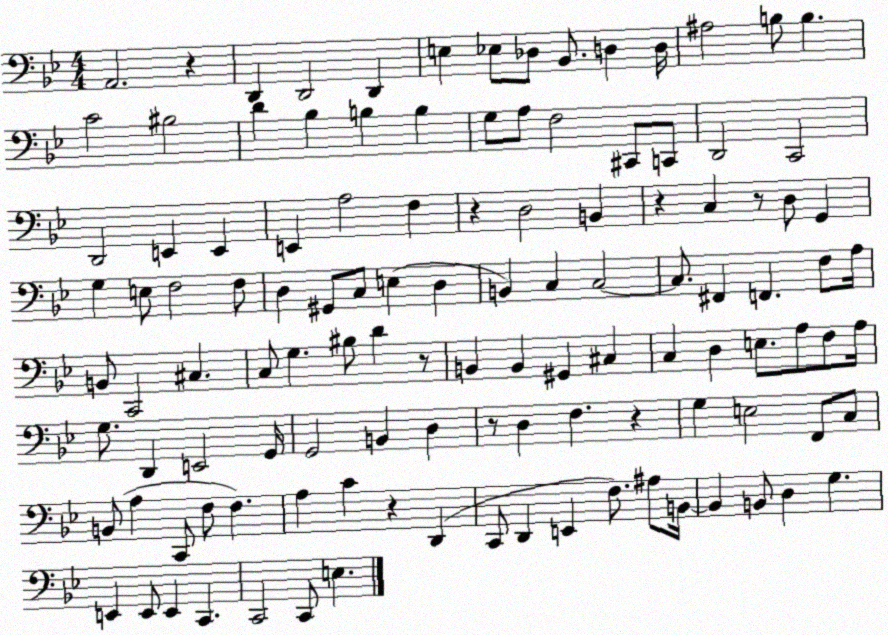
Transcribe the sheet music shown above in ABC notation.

X:1
T:
M:4/4
L:1/8
K:Bb clef=bass
A,,6 z2 | D,,2 D,,4 D,,2 | =E,2 _E, _D, B,,3/2 =D,2 =D,/2 | ^A,4 =B, =B,3 |
C4 ^B,4 | D2 B,2 =B,2 =B,2 | G, A, F,4 ^C,, =C,, | D,,4 C,,4 |
D,,4 =E,,2 =E,,2 | =E,,2 A,4 F,2 | z2 D,4 =B,,2 | z2 C,2 z D, G,,2 |
G,2 =E, F,4 F, | D,2 ^G,, C, (=E,2 D,2 | =B,,2) C,2 C,4- | C,3/2 ^F,,2 =F,,3 =F, A,/2 |
=B,, C,,4 ^C,3 | C, G,3 ^B, D2 z | =B,,2 =B,,2 ^G,,2 ^C,2 | C,2 D,2 =E,3/2 A, F, A,/2 |
G,3/2 D,,2 =E,,4 G,,/2 | G,,4 =B,,2 D,2 | z D,2 F,3 z2 | G,2 =E,4 F,, C, |
(=B,, A,2 C,, F, F,3) | A,2 C2 z2 (D,,2 | C,, D,,2 =E,,2 F,3/2) ^A, =B,,/2- | =B,,2 =B,, D,2 G,3 |
=E,,2 =E,, =E,,2 C,,3 | C,,4 C,, =E,3 |]